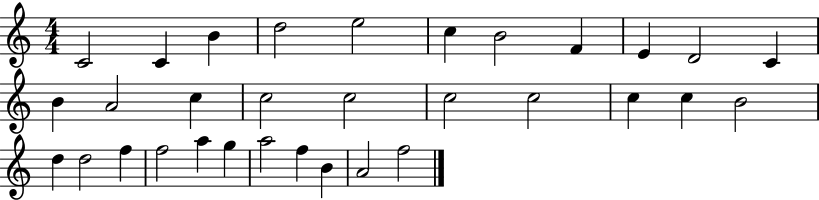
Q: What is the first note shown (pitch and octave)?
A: C4